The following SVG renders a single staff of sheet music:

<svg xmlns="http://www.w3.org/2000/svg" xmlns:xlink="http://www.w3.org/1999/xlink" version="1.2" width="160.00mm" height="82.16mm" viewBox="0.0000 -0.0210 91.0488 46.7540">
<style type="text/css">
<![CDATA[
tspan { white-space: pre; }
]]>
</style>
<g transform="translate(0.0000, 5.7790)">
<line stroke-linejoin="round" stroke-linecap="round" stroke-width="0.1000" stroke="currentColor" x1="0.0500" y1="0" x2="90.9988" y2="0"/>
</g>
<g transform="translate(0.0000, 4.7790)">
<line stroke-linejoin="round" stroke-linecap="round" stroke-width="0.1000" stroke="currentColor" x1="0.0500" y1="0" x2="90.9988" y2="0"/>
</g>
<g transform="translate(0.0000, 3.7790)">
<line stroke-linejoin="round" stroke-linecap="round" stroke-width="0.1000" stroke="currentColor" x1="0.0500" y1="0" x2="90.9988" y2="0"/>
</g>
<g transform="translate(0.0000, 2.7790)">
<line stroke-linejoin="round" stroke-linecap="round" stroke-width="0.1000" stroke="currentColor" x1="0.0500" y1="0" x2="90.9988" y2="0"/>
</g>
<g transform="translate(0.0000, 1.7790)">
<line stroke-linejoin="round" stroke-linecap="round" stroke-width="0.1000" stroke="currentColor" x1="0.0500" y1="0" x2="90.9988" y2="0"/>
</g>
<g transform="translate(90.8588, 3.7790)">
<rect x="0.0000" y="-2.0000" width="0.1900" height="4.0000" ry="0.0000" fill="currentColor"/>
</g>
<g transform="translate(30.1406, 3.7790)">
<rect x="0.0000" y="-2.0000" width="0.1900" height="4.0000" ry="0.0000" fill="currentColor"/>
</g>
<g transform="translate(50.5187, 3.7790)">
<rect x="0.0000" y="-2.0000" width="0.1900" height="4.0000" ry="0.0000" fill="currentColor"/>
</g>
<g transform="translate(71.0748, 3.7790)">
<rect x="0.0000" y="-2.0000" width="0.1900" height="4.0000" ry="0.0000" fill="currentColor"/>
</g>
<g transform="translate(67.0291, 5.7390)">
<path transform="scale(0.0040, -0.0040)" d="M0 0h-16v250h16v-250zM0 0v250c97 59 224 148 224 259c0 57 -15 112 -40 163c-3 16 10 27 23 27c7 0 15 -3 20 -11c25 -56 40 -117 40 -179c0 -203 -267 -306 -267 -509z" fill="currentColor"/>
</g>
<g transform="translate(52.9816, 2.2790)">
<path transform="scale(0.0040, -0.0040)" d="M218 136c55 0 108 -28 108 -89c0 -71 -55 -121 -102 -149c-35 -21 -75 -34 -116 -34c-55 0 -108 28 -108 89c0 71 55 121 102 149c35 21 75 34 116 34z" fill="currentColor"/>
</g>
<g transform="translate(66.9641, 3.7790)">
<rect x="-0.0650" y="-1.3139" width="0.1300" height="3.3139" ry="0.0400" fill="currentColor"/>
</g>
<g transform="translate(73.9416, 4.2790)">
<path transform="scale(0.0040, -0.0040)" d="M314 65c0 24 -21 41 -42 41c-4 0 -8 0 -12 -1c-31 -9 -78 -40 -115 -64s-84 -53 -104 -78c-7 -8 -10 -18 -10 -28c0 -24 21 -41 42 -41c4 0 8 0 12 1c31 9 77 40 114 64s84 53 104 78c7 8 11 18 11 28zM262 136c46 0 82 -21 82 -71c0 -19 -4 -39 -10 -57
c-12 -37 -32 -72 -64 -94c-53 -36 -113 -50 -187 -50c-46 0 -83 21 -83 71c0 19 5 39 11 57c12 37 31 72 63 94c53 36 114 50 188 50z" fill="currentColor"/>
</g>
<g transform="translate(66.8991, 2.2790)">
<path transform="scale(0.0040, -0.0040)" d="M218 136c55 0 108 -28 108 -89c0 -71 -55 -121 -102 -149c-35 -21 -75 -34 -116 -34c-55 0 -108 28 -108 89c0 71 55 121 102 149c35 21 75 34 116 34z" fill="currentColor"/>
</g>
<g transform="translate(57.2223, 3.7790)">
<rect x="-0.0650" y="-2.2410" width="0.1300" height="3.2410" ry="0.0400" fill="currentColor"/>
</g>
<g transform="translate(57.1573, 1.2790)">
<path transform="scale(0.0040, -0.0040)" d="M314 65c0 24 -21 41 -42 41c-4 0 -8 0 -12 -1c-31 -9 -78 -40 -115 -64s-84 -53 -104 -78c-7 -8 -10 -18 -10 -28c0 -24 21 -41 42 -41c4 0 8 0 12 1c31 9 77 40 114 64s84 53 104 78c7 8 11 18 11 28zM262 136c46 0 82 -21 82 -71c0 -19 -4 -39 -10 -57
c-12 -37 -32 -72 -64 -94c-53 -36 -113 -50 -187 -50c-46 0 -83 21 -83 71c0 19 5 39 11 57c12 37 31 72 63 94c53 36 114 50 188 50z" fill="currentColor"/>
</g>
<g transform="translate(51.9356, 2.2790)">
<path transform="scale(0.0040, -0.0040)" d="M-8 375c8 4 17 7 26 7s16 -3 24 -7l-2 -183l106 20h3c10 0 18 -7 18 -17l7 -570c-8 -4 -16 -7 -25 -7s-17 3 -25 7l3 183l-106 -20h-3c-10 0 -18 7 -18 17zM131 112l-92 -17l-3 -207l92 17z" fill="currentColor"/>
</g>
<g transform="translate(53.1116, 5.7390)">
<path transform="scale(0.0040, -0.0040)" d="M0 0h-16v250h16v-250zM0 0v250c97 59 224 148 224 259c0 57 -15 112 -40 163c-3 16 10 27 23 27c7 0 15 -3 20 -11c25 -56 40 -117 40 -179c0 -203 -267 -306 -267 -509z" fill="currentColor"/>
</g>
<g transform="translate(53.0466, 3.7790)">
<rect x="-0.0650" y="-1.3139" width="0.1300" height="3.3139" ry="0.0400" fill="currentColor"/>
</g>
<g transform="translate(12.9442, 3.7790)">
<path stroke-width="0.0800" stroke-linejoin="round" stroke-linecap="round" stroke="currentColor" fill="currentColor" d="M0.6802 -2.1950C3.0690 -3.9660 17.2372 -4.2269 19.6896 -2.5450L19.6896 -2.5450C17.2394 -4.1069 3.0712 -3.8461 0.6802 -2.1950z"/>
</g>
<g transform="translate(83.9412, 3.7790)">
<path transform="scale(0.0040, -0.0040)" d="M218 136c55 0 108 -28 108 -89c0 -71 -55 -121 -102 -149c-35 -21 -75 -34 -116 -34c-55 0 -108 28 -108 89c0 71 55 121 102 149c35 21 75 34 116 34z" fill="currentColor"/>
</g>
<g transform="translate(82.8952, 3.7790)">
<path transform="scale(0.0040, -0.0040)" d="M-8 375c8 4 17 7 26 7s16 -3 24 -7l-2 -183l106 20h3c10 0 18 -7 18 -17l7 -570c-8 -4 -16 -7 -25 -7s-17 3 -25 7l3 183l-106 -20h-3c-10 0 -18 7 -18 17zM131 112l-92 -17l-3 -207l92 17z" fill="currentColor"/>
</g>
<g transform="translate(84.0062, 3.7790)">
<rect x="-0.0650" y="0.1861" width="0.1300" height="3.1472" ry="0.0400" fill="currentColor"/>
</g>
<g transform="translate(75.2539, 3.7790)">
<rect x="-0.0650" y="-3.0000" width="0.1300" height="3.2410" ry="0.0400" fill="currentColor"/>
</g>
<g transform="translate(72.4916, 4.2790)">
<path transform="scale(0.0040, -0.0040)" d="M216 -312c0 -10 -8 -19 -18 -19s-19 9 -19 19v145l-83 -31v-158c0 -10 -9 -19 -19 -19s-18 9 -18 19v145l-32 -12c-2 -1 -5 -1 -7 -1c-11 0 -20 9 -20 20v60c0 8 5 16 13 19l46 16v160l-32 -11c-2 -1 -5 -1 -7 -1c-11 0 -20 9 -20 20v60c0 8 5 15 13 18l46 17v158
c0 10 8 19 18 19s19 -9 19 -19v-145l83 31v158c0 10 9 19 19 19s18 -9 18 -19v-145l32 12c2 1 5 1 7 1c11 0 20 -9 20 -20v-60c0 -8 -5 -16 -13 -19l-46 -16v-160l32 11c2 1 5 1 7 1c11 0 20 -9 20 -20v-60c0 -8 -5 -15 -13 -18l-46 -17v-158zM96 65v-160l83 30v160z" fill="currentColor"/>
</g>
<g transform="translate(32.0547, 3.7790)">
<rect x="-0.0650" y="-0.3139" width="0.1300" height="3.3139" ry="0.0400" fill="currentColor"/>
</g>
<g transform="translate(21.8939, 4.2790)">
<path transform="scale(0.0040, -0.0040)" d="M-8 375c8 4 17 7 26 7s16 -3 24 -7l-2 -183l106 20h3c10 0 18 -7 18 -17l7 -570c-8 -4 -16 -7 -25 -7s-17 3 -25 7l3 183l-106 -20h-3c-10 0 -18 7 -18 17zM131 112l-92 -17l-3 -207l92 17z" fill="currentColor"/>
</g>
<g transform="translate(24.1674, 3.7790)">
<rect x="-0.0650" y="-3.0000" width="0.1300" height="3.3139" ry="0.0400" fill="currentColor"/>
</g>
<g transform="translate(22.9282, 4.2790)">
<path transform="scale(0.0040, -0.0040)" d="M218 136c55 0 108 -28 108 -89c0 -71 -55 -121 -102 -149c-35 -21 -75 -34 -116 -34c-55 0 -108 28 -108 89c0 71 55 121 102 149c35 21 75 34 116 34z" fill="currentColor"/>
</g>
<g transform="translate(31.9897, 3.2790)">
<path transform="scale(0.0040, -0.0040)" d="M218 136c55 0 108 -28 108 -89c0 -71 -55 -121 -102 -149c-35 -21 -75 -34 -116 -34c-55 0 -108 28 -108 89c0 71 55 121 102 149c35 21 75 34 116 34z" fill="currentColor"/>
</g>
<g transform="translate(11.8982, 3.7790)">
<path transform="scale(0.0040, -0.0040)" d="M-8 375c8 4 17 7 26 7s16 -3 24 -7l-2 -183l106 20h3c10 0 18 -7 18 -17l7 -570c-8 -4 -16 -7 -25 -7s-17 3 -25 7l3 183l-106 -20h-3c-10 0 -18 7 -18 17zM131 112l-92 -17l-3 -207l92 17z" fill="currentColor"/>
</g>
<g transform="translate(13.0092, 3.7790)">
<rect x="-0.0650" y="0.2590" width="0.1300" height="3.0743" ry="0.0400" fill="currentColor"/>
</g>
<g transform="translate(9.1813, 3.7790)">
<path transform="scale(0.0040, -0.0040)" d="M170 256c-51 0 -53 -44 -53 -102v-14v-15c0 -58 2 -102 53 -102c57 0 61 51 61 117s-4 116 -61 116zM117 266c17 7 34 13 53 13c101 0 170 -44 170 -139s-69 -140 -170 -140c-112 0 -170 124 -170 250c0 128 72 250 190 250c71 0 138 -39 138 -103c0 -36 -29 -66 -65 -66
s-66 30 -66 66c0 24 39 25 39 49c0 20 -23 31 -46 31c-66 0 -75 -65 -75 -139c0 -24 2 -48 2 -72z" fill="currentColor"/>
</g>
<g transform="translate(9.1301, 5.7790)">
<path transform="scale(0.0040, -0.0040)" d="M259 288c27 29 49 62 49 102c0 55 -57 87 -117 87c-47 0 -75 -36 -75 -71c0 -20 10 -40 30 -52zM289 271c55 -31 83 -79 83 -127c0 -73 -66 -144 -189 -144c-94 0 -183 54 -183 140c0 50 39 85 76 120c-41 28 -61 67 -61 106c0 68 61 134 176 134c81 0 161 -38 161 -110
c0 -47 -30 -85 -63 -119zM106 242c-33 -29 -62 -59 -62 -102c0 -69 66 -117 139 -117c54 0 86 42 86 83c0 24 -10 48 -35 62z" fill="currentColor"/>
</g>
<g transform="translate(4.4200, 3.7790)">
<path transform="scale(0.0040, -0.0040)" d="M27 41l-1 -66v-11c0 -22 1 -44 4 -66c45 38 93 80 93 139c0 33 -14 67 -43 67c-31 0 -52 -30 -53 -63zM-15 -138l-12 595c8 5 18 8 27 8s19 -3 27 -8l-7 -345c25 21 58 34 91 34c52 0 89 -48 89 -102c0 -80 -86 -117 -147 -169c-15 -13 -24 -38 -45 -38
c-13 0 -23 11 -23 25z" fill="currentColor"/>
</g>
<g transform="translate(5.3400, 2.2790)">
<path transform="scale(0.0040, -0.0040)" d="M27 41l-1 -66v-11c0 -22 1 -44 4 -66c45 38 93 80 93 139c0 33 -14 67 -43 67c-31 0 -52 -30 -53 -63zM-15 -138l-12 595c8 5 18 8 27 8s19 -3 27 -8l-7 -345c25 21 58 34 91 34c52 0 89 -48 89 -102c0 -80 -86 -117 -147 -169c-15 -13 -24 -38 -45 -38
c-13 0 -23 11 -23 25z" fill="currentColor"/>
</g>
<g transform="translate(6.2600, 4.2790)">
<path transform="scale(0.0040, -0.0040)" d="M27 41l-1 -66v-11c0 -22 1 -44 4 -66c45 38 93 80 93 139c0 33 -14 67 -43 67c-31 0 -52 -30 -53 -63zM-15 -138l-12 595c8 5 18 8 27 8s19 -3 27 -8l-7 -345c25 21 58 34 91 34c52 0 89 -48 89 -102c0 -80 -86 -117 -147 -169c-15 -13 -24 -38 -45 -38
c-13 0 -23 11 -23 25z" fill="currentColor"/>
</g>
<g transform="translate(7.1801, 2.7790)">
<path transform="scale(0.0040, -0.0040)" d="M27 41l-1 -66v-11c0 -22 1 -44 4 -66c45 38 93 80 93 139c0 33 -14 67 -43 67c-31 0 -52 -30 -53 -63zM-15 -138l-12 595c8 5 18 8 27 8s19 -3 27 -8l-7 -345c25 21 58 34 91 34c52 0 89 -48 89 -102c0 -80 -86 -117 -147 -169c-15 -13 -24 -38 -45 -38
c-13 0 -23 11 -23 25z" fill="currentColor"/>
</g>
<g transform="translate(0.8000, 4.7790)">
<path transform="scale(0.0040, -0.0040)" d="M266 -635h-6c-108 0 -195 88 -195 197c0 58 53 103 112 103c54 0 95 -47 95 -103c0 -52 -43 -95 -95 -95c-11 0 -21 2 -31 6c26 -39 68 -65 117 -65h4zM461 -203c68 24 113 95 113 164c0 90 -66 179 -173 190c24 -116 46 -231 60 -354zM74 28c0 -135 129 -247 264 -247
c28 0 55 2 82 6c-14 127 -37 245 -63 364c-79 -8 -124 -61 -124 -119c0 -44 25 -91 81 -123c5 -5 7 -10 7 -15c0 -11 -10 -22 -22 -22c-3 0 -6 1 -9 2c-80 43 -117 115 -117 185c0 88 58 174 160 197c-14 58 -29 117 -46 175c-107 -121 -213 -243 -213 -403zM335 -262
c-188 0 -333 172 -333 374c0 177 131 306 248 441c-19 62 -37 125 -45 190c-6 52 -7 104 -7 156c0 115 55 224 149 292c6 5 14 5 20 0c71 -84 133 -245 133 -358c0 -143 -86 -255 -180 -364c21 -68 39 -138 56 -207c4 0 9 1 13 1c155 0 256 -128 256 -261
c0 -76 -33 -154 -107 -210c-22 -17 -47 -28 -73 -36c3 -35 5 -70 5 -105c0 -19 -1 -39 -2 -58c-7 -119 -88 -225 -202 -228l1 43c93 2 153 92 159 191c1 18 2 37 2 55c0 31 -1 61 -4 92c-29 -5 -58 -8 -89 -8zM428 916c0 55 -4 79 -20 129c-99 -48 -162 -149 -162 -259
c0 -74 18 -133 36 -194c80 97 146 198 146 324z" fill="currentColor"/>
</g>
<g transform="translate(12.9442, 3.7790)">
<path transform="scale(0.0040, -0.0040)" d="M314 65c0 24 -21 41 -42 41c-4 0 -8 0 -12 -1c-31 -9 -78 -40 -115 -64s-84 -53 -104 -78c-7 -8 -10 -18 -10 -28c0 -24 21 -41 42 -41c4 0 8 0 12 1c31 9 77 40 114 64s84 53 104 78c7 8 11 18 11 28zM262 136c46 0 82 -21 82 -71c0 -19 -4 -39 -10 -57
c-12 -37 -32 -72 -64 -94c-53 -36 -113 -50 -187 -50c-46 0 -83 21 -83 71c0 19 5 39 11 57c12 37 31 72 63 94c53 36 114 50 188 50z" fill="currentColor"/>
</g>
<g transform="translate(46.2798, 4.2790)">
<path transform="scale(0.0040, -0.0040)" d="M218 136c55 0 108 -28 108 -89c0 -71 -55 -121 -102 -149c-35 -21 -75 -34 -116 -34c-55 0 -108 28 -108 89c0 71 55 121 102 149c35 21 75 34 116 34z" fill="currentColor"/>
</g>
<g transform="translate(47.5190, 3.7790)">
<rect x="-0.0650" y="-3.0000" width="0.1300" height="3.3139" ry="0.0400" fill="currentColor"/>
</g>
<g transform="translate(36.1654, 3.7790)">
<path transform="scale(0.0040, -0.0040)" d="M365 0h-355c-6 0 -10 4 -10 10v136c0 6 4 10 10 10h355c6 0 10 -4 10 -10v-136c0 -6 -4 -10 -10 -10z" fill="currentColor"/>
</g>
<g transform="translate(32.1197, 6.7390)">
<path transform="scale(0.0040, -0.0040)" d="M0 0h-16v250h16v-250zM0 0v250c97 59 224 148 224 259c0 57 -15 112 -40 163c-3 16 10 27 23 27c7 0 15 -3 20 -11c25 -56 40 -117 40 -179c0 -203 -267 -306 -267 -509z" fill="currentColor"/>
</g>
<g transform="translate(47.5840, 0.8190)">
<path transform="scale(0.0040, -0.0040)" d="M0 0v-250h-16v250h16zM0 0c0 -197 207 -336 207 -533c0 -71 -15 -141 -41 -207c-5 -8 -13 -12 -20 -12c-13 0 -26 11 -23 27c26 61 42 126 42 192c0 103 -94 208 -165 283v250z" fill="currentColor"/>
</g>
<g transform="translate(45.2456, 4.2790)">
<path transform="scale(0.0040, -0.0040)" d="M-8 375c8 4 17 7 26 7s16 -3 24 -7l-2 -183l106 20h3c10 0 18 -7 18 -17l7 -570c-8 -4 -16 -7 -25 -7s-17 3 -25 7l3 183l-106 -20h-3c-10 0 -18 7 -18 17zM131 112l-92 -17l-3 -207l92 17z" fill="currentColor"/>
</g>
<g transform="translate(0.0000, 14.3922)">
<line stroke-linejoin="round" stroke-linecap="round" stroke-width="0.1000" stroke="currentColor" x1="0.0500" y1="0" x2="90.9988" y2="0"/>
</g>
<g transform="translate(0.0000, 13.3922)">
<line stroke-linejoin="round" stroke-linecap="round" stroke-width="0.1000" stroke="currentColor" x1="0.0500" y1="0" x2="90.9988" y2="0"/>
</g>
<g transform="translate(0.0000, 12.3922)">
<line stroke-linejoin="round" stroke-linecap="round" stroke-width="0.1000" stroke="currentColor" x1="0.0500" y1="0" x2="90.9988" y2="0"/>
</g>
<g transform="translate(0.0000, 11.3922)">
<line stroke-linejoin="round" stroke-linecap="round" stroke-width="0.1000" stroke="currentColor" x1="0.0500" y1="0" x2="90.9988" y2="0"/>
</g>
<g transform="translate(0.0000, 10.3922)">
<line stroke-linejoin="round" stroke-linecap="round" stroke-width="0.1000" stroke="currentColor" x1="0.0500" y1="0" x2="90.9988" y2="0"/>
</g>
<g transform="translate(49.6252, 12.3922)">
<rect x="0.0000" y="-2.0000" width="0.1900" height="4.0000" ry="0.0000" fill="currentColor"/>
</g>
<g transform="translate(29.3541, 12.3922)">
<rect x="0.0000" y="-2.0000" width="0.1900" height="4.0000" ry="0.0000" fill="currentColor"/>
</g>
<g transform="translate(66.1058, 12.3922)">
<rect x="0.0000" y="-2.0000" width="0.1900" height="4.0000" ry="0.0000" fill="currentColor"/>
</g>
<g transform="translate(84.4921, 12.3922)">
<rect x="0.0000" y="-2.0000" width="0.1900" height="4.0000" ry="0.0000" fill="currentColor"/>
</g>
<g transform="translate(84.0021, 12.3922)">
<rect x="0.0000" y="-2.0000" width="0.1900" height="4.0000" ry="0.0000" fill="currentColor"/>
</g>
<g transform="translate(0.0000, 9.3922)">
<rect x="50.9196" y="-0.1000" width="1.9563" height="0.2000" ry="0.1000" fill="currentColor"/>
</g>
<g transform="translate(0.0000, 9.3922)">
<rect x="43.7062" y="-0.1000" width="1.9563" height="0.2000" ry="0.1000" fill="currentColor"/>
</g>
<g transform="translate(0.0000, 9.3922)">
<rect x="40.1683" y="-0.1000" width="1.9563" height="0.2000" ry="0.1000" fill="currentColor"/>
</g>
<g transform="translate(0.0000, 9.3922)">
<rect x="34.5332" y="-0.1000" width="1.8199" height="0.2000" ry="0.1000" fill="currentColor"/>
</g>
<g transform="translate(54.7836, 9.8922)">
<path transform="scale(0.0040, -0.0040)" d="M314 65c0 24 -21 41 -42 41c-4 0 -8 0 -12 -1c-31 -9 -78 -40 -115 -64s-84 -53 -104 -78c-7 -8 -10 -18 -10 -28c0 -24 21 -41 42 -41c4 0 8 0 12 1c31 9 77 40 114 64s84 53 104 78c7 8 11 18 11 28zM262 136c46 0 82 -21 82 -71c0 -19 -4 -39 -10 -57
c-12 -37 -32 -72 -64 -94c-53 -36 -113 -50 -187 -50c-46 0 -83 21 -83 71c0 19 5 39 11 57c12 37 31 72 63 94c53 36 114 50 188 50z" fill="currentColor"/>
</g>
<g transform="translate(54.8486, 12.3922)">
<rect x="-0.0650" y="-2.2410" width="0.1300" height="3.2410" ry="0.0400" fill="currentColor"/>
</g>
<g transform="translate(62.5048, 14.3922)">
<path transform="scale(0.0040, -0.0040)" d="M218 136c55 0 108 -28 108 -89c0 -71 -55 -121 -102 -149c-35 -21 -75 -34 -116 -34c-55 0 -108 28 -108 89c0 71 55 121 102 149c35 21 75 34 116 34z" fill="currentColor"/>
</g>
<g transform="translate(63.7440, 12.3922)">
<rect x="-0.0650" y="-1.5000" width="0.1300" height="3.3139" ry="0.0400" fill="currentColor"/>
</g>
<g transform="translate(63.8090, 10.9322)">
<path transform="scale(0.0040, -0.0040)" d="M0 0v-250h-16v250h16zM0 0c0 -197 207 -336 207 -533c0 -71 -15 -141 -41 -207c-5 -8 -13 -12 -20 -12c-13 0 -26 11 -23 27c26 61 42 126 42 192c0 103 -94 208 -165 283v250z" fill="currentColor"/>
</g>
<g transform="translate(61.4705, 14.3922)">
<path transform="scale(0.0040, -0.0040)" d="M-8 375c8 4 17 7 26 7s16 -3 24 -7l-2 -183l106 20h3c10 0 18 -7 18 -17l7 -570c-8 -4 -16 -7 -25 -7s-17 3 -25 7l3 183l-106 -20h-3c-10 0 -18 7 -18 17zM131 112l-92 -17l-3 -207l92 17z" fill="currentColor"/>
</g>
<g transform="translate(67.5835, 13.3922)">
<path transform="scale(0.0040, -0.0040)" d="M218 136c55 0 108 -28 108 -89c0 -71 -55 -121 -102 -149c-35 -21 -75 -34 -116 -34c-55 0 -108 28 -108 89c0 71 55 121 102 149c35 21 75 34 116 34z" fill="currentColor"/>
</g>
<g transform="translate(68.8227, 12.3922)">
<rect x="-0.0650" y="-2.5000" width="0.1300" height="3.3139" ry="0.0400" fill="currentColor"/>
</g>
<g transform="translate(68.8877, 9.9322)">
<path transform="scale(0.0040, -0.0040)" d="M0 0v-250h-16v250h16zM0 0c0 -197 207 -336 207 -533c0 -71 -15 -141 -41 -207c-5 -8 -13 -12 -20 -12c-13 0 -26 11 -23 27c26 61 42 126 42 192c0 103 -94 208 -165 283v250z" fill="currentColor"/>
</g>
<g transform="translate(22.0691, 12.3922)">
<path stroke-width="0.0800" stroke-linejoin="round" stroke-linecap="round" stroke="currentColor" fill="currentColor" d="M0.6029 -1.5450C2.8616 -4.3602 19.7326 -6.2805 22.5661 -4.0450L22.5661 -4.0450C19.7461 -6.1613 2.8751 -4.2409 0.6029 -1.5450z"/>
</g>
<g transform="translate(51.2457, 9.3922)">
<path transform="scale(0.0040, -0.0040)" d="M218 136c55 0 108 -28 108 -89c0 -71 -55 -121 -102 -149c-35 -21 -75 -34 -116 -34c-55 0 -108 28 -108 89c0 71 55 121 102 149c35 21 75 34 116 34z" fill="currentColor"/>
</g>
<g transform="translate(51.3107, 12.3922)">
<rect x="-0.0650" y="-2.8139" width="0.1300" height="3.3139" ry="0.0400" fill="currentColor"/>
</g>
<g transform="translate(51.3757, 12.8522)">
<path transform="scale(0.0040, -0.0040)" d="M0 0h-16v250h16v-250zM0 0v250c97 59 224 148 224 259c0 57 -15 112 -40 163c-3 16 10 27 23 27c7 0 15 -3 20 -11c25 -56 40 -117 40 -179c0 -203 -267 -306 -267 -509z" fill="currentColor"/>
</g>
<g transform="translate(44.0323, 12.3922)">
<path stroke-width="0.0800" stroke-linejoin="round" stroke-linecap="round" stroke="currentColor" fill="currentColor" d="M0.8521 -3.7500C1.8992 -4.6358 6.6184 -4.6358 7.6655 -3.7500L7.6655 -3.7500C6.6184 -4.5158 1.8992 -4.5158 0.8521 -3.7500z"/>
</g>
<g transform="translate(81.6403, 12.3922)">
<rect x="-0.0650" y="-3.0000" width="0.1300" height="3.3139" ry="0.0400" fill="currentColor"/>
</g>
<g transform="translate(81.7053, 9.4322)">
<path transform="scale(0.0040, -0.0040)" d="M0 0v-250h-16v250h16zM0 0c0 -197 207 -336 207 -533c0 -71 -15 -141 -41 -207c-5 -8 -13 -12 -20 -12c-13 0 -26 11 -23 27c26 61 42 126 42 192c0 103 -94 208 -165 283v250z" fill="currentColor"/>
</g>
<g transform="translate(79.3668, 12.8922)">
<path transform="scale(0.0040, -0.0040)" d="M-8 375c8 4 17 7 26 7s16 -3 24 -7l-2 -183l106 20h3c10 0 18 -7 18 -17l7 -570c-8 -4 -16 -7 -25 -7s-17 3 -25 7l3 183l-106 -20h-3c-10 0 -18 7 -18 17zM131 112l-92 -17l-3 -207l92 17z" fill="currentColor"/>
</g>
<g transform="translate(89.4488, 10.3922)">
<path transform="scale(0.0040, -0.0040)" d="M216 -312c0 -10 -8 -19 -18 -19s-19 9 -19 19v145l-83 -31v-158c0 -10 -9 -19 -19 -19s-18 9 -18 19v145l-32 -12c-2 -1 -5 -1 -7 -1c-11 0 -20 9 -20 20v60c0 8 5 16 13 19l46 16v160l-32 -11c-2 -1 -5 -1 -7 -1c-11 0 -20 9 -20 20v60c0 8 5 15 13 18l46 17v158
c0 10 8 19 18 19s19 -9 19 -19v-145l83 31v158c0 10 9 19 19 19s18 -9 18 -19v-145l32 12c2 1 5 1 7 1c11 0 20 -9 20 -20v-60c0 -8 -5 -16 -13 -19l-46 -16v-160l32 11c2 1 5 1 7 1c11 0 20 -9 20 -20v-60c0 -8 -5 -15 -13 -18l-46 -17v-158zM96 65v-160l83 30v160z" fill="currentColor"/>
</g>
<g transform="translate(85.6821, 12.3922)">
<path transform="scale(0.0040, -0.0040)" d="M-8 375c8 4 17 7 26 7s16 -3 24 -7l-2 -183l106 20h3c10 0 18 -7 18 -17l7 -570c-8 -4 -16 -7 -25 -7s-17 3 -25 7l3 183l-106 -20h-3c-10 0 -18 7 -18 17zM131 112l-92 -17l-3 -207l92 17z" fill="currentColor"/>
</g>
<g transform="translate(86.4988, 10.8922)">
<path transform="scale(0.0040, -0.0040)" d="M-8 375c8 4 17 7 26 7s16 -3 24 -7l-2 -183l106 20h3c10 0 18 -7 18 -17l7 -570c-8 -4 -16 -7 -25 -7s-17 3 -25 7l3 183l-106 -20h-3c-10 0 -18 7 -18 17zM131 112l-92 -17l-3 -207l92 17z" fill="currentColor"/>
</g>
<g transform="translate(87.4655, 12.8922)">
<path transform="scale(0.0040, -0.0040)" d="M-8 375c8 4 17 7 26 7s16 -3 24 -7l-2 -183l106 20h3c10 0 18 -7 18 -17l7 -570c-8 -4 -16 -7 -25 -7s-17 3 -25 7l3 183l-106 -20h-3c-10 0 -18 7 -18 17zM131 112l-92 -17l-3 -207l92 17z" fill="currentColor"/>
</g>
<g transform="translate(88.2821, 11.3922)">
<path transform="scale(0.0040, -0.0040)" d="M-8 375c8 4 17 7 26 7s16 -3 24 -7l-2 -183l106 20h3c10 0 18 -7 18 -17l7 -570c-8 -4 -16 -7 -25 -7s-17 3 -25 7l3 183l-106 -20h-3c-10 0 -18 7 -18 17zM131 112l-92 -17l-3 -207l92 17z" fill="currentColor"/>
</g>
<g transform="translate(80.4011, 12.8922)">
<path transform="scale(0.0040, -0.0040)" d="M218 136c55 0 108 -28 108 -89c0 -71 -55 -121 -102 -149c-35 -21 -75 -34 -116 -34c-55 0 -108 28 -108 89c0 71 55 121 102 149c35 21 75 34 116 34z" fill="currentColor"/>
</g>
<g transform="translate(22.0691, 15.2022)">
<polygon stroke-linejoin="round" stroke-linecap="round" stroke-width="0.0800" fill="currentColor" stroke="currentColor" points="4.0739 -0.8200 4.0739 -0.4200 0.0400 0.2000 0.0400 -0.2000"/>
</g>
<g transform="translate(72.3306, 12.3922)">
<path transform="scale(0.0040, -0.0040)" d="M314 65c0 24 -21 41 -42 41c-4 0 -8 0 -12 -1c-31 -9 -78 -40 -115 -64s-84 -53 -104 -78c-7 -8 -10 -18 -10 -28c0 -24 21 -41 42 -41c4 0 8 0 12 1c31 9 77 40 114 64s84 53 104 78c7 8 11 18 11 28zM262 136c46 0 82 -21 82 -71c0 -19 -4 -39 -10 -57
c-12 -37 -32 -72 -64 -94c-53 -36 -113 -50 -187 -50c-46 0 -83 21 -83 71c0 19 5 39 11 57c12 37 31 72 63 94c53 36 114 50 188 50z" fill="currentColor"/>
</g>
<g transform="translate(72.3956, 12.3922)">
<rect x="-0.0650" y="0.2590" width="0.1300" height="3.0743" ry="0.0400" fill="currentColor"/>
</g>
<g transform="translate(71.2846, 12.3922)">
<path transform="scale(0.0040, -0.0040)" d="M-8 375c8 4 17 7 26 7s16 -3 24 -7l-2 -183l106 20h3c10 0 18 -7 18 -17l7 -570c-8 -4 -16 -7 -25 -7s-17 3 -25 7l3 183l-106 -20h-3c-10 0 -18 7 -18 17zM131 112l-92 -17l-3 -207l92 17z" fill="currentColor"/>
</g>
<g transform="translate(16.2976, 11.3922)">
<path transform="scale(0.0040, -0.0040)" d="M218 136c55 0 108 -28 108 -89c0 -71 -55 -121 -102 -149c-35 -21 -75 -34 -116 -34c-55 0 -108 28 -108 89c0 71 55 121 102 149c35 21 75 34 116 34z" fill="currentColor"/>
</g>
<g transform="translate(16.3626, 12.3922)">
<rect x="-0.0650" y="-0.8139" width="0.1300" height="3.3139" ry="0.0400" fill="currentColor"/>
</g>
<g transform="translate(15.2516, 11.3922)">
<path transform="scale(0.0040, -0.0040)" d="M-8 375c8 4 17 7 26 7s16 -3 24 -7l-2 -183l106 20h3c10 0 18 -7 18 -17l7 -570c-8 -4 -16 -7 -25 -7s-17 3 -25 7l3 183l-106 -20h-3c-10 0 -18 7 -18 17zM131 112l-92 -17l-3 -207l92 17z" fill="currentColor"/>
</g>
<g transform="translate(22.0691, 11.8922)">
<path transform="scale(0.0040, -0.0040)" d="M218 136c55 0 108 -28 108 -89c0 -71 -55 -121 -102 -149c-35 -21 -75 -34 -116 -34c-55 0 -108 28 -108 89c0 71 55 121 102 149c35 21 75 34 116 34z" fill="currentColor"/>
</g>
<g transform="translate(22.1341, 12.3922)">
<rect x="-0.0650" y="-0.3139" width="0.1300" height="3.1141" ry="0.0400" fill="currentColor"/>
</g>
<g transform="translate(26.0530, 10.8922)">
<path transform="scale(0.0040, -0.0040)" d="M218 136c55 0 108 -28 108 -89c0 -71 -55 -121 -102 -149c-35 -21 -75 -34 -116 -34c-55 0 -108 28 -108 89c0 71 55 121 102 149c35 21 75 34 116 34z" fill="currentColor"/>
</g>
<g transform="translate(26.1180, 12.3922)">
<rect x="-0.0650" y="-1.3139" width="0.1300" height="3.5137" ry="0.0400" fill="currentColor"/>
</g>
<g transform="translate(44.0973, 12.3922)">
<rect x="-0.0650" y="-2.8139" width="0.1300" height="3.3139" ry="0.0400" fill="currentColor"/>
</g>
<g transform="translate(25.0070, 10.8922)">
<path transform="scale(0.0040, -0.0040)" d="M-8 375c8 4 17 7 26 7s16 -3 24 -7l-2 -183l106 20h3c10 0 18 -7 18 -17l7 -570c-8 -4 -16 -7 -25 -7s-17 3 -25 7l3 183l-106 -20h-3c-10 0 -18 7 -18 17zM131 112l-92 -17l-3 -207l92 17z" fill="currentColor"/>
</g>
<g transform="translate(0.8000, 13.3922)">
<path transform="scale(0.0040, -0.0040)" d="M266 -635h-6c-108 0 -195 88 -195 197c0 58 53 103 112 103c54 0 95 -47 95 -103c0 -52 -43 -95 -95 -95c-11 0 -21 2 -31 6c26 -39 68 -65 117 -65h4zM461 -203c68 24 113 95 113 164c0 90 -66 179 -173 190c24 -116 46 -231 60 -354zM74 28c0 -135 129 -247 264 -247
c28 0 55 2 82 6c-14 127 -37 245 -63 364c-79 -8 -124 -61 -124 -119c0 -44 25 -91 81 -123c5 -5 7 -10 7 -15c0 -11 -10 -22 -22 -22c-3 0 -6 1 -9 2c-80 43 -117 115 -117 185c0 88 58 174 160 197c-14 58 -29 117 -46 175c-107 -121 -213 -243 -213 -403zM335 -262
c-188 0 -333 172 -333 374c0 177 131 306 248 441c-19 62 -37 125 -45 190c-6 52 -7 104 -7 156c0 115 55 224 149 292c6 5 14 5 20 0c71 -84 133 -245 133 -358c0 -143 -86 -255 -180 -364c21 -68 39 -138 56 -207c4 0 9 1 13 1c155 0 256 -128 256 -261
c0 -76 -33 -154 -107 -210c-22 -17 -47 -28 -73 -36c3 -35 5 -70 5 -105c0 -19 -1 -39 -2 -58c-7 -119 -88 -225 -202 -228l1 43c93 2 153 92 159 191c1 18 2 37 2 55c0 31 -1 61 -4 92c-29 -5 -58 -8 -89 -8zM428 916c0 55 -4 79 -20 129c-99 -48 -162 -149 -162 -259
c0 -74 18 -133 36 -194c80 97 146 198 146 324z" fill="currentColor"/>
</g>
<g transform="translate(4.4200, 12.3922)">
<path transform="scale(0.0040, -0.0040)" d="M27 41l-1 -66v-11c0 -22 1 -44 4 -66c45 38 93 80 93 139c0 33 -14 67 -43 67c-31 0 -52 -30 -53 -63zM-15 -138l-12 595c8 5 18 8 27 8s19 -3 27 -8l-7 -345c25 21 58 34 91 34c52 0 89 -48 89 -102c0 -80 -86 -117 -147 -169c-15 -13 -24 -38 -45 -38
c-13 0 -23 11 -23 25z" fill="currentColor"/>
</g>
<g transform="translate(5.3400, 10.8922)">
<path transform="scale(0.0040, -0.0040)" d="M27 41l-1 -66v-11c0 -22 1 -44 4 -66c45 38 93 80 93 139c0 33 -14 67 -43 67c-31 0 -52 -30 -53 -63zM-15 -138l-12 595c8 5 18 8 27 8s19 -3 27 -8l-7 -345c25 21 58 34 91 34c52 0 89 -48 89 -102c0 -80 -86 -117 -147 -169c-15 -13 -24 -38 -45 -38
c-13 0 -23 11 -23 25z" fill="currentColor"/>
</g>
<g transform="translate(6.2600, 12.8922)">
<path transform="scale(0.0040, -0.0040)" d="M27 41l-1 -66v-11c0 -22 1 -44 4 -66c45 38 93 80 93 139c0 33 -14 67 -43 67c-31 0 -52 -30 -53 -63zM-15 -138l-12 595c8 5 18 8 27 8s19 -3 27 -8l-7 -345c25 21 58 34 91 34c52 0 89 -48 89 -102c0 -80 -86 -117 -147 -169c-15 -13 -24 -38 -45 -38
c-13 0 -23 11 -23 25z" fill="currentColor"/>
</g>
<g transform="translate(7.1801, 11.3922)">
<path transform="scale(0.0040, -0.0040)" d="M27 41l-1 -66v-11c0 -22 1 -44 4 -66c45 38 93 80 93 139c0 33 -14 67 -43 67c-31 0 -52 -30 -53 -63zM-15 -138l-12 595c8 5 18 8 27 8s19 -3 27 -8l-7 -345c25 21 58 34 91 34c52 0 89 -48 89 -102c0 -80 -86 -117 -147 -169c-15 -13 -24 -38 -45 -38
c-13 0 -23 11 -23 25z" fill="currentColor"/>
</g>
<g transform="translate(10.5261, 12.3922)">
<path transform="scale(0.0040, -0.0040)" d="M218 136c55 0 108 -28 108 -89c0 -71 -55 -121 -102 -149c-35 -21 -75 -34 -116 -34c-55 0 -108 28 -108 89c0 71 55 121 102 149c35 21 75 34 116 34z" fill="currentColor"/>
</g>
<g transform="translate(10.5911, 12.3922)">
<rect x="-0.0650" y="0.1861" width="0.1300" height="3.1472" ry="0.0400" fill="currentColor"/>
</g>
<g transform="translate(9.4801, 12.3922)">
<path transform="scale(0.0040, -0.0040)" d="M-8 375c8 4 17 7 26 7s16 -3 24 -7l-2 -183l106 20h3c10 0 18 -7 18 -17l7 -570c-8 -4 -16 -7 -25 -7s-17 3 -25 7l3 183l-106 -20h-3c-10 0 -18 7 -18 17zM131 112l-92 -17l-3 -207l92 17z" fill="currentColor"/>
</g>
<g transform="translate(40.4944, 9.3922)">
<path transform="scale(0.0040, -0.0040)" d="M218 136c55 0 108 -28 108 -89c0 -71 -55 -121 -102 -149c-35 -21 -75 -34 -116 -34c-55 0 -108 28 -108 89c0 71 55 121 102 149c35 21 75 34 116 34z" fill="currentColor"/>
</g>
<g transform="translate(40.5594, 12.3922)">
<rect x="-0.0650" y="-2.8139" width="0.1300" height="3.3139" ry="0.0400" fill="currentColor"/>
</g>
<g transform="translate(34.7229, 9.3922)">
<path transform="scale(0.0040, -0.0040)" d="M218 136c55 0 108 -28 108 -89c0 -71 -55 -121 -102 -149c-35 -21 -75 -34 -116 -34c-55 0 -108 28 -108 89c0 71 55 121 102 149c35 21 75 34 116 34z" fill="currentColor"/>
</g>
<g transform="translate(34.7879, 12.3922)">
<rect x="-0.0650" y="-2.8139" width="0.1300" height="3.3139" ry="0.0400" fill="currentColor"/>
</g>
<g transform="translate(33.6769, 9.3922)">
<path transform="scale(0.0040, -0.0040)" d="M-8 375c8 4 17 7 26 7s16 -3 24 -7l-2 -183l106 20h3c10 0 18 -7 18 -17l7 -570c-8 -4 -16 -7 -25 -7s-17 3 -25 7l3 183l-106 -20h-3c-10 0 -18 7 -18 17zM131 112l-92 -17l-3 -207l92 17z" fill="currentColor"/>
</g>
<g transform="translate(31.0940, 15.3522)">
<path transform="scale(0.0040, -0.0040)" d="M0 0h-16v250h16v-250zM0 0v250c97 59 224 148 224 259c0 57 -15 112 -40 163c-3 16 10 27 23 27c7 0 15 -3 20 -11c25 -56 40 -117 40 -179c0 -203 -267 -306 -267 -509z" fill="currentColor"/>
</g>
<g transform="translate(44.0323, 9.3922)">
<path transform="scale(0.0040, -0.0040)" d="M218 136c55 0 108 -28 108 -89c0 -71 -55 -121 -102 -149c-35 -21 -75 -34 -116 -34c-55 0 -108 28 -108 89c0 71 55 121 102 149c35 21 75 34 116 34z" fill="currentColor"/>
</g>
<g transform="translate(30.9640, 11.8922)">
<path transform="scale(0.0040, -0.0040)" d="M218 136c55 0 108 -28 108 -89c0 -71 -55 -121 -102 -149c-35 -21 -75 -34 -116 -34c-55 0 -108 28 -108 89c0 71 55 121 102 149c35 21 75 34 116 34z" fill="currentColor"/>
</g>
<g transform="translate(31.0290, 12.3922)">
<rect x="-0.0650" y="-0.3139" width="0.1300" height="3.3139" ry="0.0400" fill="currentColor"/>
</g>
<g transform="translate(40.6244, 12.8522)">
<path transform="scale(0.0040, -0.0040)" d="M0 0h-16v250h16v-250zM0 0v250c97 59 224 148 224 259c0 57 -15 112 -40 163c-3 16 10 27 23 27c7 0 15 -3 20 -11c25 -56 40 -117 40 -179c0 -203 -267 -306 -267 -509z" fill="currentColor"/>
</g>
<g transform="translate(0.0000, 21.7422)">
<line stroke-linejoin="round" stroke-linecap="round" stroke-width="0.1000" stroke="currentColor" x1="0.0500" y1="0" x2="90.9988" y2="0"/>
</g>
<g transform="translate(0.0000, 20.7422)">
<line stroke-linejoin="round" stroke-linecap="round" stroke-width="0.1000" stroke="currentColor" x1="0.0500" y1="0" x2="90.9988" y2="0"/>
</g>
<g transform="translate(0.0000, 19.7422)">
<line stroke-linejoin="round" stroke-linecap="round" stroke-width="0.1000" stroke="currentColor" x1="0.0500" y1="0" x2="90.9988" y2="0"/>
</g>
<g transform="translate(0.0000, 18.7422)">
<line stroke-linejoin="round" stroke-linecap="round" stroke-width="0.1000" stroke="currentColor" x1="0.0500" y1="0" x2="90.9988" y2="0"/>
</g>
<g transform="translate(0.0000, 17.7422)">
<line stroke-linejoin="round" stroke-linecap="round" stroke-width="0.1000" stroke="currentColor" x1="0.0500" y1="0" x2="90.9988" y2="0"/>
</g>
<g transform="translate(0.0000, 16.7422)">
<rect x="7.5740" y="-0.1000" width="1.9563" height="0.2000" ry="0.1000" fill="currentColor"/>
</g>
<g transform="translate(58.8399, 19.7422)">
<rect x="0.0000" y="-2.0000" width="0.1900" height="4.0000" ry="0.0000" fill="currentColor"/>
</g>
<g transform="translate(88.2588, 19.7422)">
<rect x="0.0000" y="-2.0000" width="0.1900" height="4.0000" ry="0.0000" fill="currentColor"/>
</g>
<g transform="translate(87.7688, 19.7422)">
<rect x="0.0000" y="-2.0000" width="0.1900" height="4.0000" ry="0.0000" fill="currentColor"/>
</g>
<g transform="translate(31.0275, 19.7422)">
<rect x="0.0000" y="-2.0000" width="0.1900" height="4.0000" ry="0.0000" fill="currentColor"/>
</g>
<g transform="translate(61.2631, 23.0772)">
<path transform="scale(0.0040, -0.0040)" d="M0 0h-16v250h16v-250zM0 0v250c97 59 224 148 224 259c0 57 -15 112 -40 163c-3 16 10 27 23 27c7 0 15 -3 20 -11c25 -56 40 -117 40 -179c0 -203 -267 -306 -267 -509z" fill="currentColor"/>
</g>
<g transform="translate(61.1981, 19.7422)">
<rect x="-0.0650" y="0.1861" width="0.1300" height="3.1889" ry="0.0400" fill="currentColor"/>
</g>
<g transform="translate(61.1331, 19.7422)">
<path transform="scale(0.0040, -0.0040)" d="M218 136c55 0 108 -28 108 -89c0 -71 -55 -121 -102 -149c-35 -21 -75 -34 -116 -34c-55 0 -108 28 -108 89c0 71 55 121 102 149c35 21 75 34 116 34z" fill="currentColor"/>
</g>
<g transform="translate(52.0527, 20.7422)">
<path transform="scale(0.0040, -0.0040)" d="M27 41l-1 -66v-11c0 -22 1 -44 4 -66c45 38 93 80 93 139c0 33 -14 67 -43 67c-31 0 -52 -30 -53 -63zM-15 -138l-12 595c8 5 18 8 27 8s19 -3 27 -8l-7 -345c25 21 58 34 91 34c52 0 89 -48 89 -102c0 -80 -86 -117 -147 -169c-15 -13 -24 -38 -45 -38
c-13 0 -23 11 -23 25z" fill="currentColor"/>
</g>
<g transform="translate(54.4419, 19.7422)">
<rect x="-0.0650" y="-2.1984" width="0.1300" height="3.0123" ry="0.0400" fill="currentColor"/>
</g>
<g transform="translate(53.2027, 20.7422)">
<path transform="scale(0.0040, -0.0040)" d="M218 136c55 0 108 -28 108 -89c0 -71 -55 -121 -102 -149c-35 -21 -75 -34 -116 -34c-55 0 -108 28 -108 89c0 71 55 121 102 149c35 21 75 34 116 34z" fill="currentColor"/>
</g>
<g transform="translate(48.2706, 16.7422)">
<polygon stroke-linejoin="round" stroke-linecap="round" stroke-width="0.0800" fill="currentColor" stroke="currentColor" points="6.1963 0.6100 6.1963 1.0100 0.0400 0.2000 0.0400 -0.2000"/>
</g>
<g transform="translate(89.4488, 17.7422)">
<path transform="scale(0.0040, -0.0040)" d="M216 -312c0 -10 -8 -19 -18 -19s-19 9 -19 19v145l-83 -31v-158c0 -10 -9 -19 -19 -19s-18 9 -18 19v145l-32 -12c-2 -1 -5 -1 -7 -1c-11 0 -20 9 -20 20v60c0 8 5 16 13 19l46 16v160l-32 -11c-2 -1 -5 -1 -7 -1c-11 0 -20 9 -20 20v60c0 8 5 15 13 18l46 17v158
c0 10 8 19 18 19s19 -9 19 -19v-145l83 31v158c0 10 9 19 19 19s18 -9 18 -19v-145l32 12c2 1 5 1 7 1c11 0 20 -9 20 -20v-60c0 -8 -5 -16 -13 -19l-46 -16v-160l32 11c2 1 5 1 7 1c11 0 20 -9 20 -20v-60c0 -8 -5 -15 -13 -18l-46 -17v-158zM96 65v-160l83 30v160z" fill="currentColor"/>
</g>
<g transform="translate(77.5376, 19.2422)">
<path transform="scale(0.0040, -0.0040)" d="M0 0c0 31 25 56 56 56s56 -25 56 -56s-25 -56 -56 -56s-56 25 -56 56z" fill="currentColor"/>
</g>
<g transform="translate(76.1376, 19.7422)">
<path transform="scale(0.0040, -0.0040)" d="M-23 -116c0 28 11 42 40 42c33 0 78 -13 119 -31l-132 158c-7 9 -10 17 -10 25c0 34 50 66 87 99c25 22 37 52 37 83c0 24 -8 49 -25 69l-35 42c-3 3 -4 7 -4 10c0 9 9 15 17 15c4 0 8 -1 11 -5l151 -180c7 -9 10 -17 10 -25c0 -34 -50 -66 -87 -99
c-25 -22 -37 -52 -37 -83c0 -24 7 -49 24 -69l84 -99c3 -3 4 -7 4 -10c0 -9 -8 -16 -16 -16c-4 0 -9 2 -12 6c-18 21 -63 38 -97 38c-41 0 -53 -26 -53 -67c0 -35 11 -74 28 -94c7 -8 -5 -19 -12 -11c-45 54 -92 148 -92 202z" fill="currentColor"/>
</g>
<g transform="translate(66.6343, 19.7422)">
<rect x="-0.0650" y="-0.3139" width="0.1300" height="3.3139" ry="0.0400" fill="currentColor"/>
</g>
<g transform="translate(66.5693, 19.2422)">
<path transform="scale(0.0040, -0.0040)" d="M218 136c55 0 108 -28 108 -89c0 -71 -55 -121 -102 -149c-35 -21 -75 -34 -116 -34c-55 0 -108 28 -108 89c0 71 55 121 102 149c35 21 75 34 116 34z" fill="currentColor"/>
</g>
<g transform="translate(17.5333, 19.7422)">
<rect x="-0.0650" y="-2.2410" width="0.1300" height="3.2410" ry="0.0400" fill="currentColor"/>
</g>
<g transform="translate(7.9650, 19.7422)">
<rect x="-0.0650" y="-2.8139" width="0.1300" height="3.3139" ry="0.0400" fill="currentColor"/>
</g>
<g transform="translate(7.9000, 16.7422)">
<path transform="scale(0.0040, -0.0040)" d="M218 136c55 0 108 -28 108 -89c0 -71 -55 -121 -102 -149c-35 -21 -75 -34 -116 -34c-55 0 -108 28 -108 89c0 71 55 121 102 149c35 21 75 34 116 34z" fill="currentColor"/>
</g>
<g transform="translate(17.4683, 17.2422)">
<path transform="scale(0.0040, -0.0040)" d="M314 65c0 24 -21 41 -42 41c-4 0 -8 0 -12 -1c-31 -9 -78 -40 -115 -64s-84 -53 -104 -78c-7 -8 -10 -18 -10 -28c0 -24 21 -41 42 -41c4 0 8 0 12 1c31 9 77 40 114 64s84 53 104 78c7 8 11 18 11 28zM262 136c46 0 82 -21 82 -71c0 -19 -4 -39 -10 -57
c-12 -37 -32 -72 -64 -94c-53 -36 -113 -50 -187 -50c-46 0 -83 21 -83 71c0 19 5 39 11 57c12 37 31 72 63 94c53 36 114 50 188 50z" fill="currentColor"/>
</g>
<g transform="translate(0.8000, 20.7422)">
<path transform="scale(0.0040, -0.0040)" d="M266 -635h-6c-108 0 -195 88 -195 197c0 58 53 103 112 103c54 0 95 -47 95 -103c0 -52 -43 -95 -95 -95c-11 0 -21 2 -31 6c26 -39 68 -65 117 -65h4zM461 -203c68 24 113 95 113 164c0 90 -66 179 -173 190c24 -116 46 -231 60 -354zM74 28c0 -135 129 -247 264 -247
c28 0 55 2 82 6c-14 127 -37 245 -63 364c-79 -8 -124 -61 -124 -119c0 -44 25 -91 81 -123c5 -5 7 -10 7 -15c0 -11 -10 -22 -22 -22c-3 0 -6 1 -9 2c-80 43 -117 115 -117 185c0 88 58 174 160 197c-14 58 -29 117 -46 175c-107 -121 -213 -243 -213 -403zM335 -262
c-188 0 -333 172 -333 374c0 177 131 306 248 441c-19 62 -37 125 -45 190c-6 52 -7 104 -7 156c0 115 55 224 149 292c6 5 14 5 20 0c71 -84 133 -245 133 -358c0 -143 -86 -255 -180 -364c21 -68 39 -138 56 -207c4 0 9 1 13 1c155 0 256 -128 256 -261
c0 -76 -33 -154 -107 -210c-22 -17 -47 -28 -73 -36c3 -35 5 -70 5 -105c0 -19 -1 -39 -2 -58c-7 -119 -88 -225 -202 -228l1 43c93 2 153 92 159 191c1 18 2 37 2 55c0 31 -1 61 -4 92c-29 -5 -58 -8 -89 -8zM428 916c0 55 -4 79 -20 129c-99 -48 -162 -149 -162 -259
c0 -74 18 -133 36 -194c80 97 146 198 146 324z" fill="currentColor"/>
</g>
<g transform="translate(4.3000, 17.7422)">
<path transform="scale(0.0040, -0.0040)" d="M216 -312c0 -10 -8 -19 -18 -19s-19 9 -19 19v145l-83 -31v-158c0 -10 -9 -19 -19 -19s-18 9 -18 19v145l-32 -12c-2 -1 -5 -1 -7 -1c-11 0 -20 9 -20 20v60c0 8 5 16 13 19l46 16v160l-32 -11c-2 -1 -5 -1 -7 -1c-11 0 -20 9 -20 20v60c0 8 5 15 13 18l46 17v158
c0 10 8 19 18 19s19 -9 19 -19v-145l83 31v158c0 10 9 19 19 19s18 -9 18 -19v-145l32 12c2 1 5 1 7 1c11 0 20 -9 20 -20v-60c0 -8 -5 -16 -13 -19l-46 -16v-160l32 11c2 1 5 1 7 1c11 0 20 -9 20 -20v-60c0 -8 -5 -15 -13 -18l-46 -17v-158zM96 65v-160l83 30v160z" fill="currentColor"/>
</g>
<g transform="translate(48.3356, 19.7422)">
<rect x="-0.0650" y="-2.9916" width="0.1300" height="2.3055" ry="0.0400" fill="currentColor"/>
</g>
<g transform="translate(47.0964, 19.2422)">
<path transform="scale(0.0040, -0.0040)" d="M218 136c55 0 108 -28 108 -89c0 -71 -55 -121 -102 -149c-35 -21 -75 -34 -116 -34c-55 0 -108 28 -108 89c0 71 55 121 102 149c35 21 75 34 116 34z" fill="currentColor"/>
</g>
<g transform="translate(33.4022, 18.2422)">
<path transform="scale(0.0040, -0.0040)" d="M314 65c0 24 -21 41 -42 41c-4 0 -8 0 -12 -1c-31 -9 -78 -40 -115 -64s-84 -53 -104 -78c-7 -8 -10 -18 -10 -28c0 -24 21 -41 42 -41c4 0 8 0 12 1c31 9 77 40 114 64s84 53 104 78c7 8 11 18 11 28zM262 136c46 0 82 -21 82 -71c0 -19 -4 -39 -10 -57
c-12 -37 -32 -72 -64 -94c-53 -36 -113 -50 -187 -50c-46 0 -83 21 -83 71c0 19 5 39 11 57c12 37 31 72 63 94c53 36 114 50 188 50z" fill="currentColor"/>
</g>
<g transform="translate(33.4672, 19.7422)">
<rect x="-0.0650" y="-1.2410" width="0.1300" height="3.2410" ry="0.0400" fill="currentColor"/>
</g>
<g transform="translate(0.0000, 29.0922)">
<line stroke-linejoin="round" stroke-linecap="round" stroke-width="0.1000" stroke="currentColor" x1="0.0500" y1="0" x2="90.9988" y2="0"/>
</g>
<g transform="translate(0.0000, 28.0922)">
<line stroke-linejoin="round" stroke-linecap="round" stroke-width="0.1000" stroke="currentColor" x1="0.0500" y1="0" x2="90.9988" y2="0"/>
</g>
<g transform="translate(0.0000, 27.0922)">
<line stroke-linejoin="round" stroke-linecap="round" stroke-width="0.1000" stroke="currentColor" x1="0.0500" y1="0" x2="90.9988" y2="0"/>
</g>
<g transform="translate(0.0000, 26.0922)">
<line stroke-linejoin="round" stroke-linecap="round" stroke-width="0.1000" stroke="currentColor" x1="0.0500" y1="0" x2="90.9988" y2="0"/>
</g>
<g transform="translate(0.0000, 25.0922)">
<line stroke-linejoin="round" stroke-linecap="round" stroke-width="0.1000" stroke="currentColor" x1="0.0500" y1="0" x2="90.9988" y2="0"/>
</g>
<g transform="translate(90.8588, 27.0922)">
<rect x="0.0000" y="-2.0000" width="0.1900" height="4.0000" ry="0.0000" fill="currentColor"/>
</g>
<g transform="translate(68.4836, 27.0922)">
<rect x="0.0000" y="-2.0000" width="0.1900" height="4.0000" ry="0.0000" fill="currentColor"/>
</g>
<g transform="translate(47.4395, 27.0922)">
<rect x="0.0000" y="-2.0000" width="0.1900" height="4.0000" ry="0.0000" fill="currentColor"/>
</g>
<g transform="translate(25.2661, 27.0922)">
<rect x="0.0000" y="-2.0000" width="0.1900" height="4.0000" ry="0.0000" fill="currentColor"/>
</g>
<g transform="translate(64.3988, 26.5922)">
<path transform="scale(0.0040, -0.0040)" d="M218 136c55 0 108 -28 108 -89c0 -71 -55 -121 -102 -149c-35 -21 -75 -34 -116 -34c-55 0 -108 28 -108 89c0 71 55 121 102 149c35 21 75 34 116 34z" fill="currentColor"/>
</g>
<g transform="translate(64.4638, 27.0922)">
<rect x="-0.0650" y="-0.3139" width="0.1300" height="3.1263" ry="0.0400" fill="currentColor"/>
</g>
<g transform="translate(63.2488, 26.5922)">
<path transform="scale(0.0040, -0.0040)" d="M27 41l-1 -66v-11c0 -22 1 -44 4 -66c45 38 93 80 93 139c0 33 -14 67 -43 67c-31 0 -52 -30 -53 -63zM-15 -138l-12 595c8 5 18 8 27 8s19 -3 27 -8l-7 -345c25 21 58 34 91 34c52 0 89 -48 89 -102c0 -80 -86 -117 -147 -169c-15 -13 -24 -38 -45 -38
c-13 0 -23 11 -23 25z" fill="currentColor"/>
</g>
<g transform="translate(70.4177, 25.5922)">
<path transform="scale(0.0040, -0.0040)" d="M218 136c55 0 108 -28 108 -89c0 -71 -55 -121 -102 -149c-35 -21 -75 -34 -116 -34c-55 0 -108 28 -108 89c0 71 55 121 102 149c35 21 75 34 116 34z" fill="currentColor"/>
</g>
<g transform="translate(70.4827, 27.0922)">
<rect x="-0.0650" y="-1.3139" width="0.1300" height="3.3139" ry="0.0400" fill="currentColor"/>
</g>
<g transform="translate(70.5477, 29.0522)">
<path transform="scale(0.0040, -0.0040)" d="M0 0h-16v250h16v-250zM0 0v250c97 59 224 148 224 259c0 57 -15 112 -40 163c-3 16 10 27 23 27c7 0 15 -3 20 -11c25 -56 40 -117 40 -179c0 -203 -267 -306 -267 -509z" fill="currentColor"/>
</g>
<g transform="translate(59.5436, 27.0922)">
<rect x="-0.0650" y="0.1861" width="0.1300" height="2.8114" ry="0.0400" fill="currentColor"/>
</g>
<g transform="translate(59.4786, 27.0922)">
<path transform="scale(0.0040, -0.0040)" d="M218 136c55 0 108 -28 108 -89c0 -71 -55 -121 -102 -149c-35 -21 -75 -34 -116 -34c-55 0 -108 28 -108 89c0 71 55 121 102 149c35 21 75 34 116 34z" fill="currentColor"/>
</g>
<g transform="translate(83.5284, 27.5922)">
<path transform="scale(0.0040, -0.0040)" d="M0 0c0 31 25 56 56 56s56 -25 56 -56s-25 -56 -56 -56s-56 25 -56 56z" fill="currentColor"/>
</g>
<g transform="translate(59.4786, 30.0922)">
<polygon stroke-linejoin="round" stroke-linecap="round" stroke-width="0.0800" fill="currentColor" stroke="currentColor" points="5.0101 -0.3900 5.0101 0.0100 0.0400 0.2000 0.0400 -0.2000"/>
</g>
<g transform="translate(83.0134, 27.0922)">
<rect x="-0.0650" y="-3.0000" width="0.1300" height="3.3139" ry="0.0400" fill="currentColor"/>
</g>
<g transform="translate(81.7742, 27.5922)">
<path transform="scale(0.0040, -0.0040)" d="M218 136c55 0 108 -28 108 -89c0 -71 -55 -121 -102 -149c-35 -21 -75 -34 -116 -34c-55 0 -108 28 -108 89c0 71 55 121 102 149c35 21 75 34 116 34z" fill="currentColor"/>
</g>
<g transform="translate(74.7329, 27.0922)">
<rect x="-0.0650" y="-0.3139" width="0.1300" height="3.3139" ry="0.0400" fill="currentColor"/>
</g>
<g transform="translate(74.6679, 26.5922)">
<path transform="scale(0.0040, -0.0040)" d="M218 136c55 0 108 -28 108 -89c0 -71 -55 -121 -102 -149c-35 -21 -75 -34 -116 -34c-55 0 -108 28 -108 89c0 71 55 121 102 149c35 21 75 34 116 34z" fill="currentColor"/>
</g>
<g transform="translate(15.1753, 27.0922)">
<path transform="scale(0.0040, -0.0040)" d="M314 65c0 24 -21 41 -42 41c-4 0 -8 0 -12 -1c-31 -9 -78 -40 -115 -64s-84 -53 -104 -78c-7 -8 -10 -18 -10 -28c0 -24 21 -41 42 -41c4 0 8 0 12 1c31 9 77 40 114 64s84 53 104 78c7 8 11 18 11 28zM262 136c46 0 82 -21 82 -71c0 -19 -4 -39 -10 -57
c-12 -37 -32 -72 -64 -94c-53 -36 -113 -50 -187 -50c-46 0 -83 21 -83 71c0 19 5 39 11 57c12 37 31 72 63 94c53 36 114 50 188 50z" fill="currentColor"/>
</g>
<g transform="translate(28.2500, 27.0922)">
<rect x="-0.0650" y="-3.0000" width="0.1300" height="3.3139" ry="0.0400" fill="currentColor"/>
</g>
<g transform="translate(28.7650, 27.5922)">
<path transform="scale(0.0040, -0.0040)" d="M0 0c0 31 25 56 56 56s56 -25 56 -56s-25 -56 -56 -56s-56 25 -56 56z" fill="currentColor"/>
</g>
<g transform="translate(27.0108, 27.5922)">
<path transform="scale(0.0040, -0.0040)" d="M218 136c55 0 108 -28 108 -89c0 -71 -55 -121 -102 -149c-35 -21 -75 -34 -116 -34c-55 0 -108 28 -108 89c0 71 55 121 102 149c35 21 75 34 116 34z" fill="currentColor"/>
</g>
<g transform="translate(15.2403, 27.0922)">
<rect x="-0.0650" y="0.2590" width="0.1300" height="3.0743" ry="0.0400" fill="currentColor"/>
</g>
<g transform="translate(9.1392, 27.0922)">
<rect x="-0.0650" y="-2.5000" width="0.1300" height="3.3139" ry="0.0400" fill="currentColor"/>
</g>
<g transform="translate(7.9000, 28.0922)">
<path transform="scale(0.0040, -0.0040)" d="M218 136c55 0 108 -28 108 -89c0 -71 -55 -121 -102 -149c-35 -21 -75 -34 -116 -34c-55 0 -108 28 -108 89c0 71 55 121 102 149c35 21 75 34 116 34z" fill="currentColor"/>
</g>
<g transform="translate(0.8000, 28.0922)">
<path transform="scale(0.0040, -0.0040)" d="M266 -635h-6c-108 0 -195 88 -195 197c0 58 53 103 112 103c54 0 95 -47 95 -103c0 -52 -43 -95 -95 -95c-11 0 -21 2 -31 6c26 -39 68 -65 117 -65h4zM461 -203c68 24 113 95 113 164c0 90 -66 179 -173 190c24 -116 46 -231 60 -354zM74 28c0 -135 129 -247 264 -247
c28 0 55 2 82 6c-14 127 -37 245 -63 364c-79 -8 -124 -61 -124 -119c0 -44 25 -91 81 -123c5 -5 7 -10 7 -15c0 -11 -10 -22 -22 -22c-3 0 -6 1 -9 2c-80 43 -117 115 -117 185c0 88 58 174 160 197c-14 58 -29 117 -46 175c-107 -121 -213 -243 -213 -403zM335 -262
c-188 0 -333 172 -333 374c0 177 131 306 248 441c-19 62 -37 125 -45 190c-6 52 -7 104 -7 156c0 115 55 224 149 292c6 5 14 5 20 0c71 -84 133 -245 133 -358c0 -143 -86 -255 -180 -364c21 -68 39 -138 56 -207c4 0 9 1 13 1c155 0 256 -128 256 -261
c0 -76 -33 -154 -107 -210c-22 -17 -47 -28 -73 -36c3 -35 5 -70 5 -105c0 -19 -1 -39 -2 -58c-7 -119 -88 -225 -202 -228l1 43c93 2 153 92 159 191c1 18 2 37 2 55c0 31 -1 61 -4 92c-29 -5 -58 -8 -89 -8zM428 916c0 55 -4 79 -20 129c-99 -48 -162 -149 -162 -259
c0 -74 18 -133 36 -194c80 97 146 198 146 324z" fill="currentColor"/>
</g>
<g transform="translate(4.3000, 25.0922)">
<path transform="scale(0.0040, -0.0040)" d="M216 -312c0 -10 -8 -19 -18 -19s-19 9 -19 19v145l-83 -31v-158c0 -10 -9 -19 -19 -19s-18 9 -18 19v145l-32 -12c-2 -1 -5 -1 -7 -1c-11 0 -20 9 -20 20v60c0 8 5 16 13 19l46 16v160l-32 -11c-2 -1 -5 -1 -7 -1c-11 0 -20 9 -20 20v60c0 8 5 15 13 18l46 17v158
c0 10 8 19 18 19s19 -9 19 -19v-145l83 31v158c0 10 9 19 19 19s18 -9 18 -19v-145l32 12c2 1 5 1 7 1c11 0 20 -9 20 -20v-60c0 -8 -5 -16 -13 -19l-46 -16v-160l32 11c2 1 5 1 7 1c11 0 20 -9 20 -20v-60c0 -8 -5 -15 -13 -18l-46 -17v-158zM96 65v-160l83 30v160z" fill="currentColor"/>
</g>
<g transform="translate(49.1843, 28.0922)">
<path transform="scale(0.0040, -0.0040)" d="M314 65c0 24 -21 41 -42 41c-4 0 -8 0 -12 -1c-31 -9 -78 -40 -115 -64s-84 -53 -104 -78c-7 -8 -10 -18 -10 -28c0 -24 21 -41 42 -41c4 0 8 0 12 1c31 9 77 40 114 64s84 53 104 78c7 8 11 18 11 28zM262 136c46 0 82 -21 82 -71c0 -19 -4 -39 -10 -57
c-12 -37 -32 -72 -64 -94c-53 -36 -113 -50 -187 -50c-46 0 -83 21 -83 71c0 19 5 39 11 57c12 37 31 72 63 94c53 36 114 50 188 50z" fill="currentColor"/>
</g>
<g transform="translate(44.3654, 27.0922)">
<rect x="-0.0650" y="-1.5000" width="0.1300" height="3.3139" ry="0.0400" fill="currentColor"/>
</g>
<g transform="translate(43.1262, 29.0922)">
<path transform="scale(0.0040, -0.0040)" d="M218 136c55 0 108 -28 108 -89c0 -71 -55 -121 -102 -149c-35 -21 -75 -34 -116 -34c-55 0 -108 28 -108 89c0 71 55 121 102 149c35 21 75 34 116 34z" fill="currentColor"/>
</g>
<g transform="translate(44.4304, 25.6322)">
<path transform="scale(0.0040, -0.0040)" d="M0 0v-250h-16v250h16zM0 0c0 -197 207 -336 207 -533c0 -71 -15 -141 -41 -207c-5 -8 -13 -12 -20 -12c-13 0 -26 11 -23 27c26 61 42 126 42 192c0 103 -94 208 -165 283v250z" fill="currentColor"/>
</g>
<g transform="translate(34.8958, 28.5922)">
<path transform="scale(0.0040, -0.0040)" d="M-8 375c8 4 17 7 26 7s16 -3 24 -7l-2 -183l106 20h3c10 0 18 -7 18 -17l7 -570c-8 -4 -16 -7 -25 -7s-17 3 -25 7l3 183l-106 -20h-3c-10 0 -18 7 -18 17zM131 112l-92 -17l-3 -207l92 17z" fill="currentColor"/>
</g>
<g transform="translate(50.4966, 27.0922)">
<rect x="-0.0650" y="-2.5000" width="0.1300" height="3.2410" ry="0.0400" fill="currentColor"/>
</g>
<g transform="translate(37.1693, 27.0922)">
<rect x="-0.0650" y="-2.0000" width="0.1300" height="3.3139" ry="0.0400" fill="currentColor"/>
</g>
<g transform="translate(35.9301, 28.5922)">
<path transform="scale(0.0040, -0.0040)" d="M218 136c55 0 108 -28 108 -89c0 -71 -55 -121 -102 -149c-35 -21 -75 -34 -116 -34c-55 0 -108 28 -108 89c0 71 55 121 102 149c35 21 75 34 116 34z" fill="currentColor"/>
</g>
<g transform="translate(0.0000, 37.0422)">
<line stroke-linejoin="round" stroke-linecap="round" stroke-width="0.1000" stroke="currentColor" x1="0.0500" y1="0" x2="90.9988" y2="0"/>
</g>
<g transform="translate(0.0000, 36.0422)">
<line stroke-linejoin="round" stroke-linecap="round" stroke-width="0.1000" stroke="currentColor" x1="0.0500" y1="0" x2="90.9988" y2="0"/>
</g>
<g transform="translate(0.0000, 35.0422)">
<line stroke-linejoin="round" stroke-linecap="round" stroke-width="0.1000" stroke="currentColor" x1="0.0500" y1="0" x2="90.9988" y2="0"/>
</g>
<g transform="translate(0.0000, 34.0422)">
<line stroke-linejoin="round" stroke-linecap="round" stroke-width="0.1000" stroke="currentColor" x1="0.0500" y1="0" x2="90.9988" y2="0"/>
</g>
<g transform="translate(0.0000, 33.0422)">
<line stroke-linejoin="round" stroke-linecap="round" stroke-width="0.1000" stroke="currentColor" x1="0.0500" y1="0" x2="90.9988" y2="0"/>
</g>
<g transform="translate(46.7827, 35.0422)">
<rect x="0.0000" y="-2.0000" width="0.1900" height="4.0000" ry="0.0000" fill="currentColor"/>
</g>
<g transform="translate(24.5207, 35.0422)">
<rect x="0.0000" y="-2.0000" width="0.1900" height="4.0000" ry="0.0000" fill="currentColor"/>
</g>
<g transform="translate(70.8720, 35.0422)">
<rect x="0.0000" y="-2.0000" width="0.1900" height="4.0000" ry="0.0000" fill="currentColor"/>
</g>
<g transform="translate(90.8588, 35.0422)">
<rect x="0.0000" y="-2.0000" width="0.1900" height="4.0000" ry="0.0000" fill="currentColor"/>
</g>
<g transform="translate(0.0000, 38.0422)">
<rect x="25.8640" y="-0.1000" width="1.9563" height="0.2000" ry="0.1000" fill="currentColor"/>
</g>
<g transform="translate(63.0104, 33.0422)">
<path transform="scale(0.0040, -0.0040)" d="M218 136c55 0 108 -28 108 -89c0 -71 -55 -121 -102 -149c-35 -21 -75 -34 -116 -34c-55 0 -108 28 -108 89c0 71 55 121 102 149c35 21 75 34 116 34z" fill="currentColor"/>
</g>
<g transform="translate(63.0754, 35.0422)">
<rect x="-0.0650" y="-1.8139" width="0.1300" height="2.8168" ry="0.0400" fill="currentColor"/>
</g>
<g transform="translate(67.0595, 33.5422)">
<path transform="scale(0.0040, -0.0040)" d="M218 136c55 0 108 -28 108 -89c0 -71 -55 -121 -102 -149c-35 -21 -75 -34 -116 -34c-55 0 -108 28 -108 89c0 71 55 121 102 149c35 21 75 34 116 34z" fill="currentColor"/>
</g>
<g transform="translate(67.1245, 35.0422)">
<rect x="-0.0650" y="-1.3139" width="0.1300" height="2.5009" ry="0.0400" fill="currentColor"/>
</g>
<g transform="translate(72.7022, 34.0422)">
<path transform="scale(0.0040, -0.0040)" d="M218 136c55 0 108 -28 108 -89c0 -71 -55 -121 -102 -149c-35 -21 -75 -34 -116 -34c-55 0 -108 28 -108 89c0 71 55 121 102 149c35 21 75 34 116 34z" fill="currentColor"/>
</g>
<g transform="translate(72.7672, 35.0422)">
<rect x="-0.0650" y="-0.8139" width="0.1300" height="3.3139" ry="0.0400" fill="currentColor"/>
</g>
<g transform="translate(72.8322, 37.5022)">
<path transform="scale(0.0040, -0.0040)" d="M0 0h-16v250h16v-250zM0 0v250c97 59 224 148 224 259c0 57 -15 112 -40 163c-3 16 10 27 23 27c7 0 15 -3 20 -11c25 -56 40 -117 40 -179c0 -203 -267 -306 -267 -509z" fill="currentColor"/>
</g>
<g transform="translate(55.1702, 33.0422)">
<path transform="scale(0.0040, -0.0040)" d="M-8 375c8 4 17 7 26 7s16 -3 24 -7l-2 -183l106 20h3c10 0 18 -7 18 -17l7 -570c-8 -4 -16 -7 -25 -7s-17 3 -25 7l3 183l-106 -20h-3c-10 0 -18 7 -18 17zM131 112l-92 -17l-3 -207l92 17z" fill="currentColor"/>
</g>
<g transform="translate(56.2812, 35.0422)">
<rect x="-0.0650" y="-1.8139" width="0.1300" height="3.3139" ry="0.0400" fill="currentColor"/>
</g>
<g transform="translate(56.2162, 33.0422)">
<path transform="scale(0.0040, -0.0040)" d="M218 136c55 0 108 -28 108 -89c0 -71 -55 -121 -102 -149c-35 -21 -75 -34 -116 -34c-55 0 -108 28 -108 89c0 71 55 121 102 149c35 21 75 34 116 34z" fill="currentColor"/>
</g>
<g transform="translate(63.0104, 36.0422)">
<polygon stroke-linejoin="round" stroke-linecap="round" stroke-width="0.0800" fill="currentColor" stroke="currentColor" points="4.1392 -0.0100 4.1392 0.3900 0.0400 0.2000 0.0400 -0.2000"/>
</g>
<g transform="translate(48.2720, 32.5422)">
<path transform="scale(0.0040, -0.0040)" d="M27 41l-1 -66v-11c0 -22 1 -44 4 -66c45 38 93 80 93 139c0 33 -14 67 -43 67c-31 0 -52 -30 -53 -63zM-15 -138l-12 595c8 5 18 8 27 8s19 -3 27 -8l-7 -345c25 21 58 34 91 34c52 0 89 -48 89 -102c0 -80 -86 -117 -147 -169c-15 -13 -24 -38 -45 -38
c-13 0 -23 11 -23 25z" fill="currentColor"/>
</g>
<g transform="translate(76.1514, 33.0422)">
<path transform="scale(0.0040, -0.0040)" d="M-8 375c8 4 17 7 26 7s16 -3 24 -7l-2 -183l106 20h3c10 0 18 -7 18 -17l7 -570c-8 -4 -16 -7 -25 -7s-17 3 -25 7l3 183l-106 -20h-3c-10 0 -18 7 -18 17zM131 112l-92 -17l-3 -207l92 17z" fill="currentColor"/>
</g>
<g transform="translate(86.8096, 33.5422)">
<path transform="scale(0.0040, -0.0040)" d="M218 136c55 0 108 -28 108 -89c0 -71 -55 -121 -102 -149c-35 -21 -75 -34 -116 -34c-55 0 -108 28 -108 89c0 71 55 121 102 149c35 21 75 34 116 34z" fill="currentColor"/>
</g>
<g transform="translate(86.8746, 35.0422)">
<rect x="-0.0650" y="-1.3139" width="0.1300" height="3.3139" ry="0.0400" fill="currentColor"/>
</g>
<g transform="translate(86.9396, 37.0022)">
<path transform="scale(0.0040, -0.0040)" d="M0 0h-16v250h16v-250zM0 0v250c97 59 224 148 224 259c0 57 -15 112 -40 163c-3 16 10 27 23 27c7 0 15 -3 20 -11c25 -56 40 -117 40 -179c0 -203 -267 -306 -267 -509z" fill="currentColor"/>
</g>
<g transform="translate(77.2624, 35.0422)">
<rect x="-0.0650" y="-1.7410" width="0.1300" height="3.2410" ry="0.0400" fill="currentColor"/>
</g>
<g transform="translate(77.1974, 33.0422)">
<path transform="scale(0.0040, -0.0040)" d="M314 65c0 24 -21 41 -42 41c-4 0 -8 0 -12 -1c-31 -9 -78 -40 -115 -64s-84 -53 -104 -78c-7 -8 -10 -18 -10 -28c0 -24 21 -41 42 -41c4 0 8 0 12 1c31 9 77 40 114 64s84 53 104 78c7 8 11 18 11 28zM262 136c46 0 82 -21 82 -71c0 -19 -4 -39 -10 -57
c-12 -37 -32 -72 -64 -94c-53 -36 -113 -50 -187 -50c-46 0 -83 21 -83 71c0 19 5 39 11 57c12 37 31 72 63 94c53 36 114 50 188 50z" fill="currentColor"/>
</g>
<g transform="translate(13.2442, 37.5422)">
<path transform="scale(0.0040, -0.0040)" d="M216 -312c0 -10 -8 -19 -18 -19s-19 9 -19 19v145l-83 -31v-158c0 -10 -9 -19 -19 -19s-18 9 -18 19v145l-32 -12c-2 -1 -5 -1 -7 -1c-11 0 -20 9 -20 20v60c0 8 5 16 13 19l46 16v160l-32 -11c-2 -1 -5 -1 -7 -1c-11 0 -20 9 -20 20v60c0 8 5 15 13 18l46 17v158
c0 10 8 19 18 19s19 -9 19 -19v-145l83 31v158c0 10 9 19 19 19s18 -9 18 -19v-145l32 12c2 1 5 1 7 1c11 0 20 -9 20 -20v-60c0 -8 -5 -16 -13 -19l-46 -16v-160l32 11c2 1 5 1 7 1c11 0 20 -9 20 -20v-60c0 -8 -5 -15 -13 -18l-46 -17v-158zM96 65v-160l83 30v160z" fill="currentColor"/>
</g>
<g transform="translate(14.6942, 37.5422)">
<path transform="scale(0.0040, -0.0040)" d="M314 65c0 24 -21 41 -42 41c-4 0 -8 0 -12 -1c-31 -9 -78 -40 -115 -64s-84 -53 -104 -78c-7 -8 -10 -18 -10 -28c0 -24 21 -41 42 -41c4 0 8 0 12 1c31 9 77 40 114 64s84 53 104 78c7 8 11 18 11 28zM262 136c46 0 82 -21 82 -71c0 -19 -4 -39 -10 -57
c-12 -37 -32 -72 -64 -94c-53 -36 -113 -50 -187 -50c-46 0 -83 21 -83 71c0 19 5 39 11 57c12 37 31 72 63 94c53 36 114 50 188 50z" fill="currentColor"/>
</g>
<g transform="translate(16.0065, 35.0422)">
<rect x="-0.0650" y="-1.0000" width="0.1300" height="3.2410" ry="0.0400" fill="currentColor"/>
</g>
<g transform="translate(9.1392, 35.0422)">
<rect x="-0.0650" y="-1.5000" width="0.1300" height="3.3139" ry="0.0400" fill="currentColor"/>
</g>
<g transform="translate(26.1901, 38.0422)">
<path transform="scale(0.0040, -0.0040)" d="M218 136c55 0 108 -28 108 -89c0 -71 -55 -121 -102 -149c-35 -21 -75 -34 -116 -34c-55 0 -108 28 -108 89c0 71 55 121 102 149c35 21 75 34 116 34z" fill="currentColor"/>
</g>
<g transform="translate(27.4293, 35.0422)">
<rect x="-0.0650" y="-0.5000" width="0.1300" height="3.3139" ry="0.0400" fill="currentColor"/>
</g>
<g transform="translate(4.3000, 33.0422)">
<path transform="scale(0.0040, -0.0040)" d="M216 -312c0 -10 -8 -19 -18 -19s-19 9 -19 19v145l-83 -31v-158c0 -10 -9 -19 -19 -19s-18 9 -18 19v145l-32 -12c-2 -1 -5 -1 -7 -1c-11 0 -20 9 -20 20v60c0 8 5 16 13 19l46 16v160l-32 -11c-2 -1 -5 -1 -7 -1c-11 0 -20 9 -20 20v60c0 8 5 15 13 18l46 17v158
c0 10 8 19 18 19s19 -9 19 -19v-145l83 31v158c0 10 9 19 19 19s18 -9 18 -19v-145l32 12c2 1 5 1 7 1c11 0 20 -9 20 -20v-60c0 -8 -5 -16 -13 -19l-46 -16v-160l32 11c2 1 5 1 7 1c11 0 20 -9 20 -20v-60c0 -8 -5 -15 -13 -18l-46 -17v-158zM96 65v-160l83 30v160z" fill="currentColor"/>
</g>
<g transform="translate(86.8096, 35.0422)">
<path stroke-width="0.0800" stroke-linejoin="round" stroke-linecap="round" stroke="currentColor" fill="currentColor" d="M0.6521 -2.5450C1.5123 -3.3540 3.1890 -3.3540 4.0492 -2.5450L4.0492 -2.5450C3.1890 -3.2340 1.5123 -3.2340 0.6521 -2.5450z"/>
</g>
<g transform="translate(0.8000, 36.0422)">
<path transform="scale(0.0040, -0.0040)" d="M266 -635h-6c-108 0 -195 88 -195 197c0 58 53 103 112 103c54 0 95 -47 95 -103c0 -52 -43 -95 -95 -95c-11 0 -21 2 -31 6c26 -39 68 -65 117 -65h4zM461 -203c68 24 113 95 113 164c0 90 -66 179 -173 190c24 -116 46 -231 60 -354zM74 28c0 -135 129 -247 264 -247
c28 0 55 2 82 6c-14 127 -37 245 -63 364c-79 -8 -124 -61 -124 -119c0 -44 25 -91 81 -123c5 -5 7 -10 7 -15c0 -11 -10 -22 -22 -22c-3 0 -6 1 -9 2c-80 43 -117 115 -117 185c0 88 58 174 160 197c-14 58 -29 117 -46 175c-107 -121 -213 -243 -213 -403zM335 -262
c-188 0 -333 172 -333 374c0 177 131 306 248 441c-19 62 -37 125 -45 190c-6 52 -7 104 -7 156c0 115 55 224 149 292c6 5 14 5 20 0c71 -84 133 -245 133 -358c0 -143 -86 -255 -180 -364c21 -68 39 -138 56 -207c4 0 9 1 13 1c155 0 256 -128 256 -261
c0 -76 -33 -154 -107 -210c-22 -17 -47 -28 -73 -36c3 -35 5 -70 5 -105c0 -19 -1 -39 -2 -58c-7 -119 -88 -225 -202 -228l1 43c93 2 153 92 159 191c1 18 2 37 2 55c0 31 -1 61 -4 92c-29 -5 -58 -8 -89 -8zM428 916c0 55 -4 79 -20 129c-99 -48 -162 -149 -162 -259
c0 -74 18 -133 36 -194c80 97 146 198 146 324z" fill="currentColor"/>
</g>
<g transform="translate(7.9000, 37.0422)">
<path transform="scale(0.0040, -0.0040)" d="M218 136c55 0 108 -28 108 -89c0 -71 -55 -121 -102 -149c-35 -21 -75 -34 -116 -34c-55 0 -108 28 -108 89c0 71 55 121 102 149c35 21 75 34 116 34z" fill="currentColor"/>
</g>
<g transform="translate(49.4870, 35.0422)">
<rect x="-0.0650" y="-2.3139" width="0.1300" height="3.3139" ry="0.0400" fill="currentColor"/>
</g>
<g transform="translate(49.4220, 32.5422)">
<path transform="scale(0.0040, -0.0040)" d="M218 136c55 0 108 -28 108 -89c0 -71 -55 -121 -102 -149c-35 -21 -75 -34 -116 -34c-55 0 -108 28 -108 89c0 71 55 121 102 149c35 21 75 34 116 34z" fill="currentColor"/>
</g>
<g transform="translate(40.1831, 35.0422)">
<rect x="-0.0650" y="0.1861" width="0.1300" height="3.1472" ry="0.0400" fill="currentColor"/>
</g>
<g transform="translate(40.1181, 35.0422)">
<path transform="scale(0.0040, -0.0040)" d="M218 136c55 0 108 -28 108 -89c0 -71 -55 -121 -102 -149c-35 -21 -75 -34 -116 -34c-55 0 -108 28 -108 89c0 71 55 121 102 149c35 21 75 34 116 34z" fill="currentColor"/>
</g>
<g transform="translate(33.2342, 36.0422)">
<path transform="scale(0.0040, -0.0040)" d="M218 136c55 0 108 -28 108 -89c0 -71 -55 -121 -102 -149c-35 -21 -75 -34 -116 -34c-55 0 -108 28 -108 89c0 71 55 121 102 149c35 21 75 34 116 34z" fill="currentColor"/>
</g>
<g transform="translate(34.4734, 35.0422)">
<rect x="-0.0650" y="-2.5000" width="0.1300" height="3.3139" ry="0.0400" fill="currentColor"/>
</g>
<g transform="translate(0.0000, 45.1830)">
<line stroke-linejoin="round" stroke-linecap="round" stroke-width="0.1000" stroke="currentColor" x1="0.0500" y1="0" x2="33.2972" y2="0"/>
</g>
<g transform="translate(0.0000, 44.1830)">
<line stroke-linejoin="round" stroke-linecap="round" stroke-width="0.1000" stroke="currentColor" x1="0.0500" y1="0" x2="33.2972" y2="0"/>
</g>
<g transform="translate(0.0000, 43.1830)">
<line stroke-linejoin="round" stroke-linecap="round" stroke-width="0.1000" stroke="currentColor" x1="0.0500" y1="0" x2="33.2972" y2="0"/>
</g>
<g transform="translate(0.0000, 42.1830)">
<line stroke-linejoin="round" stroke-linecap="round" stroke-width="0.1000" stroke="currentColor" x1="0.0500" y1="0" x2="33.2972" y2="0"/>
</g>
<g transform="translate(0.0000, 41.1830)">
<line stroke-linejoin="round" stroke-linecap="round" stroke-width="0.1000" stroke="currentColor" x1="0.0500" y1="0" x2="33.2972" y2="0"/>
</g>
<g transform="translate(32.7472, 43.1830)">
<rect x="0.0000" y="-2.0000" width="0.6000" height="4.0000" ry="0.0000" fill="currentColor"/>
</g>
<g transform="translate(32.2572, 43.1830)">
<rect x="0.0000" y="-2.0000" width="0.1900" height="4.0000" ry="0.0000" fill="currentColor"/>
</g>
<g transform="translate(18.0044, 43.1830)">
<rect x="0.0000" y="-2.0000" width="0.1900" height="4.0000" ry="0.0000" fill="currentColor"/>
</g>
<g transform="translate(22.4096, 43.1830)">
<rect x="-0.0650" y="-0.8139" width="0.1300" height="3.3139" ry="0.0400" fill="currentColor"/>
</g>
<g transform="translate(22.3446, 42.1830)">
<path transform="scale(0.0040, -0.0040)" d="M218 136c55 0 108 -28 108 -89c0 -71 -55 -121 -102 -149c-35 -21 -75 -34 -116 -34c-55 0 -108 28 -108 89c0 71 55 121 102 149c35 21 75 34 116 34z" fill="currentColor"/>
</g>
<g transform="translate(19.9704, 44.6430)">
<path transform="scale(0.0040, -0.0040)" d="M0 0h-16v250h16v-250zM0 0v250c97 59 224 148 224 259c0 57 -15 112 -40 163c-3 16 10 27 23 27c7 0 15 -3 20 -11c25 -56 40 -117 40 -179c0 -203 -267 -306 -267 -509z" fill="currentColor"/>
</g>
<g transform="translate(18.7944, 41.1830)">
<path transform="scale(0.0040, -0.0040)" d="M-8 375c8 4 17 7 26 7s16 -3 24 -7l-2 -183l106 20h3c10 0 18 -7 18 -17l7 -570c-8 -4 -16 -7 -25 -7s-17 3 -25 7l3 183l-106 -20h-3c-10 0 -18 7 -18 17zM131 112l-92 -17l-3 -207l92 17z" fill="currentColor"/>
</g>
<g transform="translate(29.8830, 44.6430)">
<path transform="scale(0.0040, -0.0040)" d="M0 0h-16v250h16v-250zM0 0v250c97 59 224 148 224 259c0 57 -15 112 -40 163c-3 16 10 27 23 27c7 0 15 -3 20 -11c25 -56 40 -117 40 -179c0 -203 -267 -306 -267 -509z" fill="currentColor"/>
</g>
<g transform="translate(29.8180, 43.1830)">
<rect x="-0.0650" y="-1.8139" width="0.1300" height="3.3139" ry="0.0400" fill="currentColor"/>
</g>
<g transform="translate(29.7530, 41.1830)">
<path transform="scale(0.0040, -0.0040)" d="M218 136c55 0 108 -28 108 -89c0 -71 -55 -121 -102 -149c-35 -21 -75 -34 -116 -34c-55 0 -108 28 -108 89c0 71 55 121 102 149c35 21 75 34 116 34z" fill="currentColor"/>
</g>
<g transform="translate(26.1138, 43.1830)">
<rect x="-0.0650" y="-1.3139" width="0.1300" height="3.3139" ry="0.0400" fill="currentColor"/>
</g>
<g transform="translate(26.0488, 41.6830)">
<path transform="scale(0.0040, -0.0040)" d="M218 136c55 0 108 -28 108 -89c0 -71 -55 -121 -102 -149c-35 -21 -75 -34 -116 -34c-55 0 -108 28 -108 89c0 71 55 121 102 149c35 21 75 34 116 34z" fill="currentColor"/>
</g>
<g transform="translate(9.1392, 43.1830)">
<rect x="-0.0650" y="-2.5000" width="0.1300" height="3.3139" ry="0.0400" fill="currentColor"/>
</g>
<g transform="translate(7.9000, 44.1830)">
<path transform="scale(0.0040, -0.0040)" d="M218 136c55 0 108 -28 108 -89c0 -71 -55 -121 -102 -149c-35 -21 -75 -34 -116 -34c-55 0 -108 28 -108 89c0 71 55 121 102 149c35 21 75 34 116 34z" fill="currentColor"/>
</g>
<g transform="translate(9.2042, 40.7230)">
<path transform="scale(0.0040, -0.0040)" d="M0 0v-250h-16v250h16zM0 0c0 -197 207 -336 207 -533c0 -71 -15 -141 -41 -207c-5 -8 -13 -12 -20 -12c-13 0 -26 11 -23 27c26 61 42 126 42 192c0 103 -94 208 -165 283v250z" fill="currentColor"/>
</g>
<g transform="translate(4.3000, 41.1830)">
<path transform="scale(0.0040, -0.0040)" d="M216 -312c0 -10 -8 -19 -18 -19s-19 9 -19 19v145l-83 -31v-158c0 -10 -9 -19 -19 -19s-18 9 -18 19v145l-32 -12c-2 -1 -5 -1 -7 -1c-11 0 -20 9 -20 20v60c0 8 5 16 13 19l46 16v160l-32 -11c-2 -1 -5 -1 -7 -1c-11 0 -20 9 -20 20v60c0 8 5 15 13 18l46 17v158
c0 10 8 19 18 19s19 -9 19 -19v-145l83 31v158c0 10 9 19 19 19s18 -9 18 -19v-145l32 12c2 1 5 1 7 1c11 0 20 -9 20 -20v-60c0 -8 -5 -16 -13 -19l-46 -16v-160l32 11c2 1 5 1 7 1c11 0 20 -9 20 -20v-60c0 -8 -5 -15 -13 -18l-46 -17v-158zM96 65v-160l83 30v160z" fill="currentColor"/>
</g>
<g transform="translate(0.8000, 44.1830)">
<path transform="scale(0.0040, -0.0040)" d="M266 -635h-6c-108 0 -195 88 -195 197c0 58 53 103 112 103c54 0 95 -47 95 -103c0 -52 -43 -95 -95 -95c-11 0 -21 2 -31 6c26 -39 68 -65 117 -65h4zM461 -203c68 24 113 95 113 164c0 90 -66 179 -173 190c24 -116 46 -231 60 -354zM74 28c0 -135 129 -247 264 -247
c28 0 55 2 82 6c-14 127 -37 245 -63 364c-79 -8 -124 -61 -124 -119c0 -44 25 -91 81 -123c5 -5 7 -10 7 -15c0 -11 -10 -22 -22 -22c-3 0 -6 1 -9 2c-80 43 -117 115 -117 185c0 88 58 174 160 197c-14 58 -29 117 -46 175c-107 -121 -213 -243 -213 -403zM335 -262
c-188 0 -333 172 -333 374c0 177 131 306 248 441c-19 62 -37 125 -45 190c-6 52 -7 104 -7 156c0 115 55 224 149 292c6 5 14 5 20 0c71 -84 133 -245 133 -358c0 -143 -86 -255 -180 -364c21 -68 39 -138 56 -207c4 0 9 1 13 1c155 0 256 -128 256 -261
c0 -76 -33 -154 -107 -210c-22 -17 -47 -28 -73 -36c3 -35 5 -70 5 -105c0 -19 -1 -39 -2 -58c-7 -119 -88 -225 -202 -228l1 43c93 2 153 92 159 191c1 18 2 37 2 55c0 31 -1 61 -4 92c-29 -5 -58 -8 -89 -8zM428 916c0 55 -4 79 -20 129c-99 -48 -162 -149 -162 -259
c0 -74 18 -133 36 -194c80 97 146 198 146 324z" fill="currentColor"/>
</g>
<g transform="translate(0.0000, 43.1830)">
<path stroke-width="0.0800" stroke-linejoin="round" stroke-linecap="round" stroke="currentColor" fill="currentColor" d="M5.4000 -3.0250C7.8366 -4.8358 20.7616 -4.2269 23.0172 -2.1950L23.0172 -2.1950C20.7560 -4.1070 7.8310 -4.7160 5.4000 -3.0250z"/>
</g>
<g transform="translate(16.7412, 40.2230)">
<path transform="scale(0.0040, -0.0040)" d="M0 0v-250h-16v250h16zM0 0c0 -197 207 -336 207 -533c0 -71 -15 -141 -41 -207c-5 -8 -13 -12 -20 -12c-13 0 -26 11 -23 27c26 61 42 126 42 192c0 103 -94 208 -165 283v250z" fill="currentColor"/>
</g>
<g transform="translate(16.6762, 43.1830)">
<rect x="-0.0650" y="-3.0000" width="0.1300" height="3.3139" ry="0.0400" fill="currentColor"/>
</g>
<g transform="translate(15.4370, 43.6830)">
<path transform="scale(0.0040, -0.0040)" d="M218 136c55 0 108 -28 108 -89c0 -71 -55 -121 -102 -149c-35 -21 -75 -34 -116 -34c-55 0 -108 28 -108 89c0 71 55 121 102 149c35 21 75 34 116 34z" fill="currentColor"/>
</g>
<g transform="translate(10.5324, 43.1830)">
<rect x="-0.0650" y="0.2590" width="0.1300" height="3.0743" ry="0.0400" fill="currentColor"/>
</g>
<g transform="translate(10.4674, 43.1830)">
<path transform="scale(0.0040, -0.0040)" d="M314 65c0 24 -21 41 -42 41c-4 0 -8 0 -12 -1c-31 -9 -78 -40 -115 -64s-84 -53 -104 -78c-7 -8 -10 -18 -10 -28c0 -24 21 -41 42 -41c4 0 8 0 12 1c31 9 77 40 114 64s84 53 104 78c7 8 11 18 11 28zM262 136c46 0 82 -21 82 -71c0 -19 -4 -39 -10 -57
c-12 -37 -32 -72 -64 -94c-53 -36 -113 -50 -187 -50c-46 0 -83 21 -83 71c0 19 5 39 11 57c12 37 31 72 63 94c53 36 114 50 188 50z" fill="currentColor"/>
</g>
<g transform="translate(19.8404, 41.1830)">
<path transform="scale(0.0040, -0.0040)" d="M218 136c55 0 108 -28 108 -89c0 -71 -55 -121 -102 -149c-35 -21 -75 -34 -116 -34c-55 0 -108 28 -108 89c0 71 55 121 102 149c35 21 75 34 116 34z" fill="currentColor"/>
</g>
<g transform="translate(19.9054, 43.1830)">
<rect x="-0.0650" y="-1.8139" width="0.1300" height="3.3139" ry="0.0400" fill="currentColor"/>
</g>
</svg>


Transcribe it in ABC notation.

X:1
T:
M:6/8
L:1/8
K:Ab
(=B4 =A2 | c) z4 =A | =e g4 =e | ^A4 =B2 |
=B2 =d2 (c =e | c =a2 =a =a2-) | =a g4 =E | G =B4 =A ||
K:Em
a2 g4 | e4 c _G | B c2 z3 ||
K:G
G2 B4 | A3 =F2 E | G4 B _c | e c2 A3 |
E2 ^D4 | C2 G2 B2 | _g2 =f2 =f e | d =f4 (e |
G B4 A | =f d2) e2 =f |]